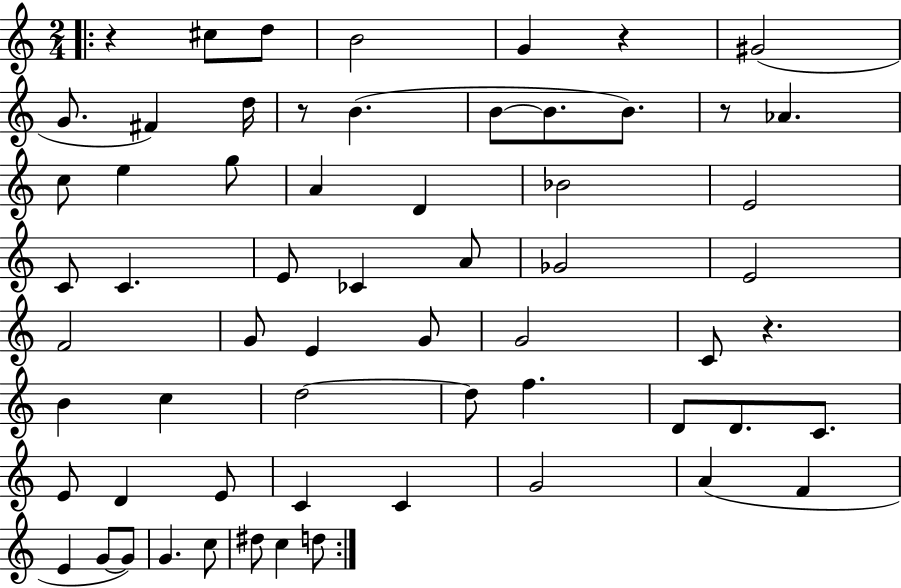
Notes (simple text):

R/q C#5/e D5/e B4/h G4/q R/q G#4/h G4/e. F#4/q D5/s R/e B4/q. B4/e B4/e. B4/e. R/e Ab4/q. C5/e E5/q G5/e A4/q D4/q Bb4/h E4/h C4/e C4/q. E4/e Cb4/q A4/e Gb4/h E4/h F4/h G4/e E4/q G4/e G4/h C4/e R/q. B4/q C5/q D5/h D5/e F5/q. D4/e D4/e. C4/e. E4/e D4/q E4/e C4/q C4/q G4/h A4/q F4/q E4/q G4/e G4/e G4/q. C5/e D#5/e C5/q D5/e